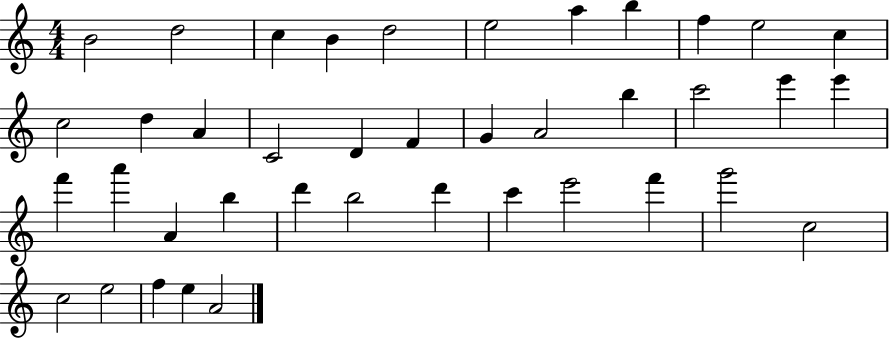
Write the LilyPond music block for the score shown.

{
  \clef treble
  \numericTimeSignature
  \time 4/4
  \key c \major
  b'2 d''2 | c''4 b'4 d''2 | e''2 a''4 b''4 | f''4 e''2 c''4 | \break c''2 d''4 a'4 | c'2 d'4 f'4 | g'4 a'2 b''4 | c'''2 e'''4 e'''4 | \break f'''4 a'''4 a'4 b''4 | d'''4 b''2 d'''4 | c'''4 e'''2 f'''4 | g'''2 c''2 | \break c''2 e''2 | f''4 e''4 a'2 | \bar "|."
}